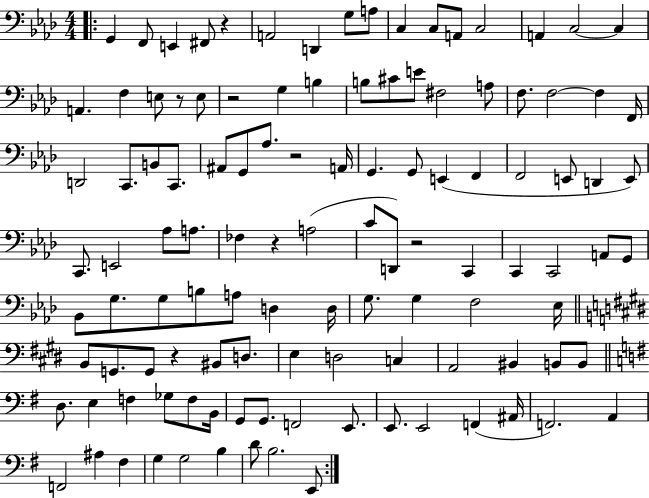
G2/q F2/e E2/q F#2/e R/q A2/h D2/q G3/e A3/e C3/q C3/e A2/e C3/h A2/q C3/h C3/q A2/q. F3/q E3/e R/e E3/e R/h G3/q B3/q B3/e C#4/e E4/e F#3/h A3/e F3/e. F3/h F3/q F2/s D2/h C2/e. B2/e C2/e. A#2/e G2/e Ab3/e. R/h A2/s G2/q. G2/e E2/q F2/q F2/h E2/e D2/q E2/e C2/e. E2/h Ab3/e A3/e. Fb3/q R/q A3/h C4/e D2/e R/h C2/q C2/q C2/h A2/e G2/e Bb2/e G3/e. G3/e B3/e A3/e D3/q D3/s G3/e. G3/q F3/h Eb3/s B2/e G2/e. G2/e R/q B#2/e D3/e. E3/q D3/h C3/q A2/h B#2/q B2/e B2/e D3/e. E3/q F3/q Gb3/e F3/e B2/s G2/e G2/e. F2/h E2/e. E2/e. E2/h F2/q A#2/s F2/h. A2/q F2/h A#3/q F#3/q G3/q G3/h B3/q D4/e B3/h. E2/e